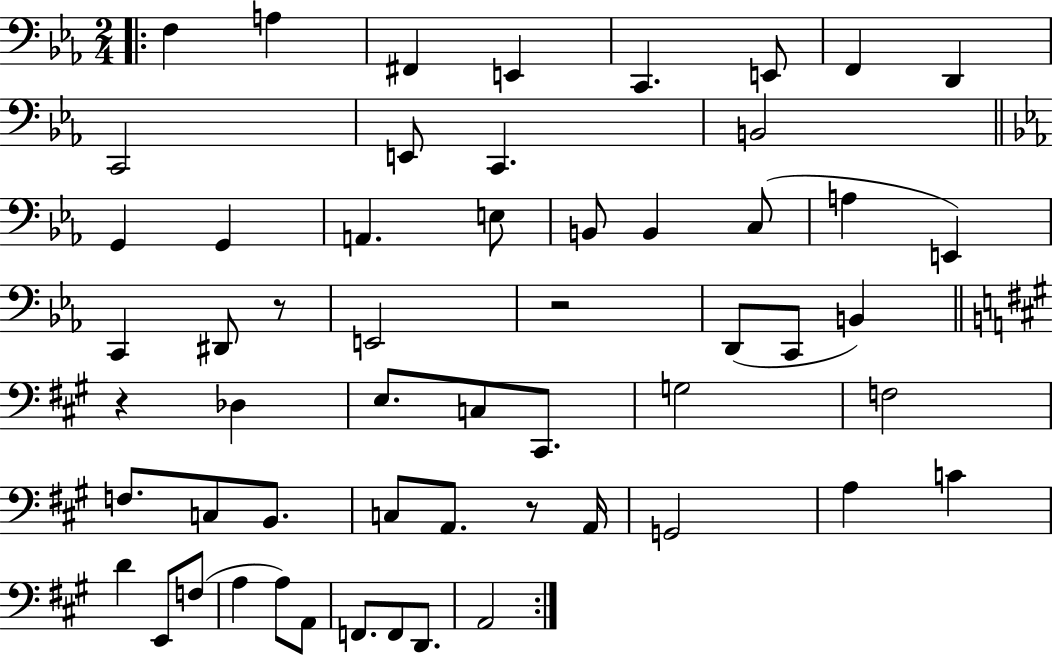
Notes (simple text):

F3/q A3/q F#2/q E2/q C2/q. E2/e F2/q D2/q C2/h E2/e C2/q. B2/h G2/q G2/q A2/q. E3/e B2/e B2/q C3/e A3/q E2/q C2/q D#2/e R/e E2/h R/h D2/e C2/e B2/q R/q Db3/q E3/e. C3/e C#2/e. G3/h F3/h F3/e. C3/e B2/e. C3/e A2/e. R/e A2/s G2/h A3/q C4/q D4/q E2/e F3/e A3/q A3/e A2/e F2/e. F2/e D2/e. A2/h